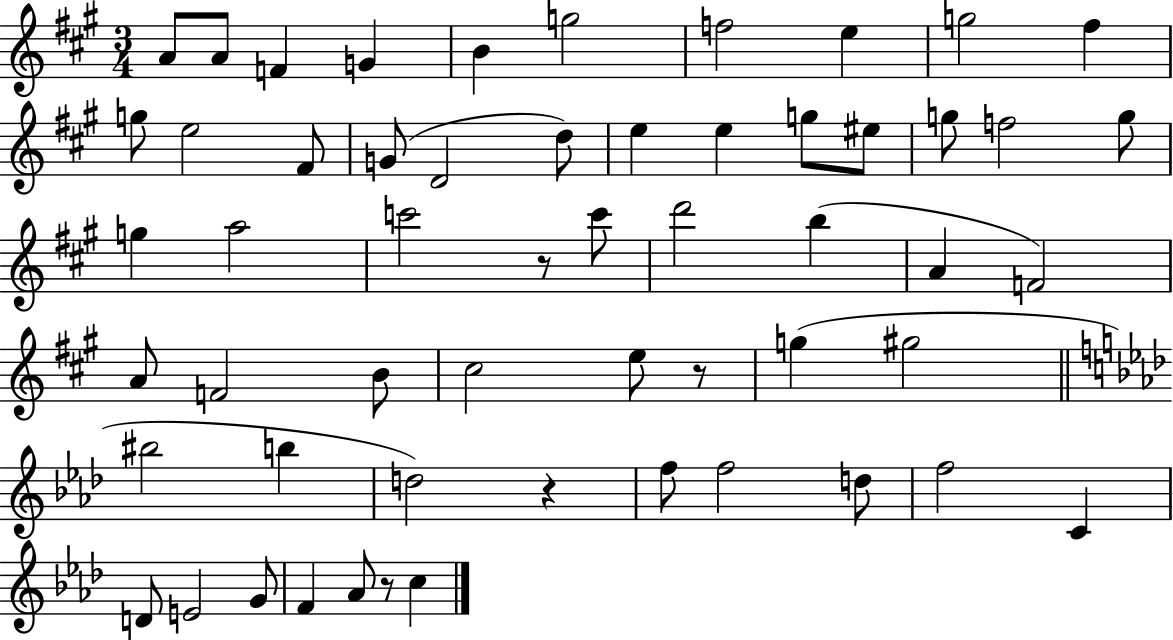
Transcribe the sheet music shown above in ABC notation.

X:1
T:
M:3/4
L:1/8
K:A
A A =F2 =G2 | B2 =g4 | =f4 e2 | =g4 f2 |
=g e4 F | (=G D4 d) | e2 e2 =g ^e | =g =f4 =g |
=g2 a4 | =c'4 z =c' | d'4 (b2 | A2 =F4) |
A =F4 B | c4 e z | (=g2 ^g4 ||
K:Fm
^b4 =b2 | =d4) z2 | f f4 =d | f4 C2 |
=D =E4 G | F2 A z c2 |]